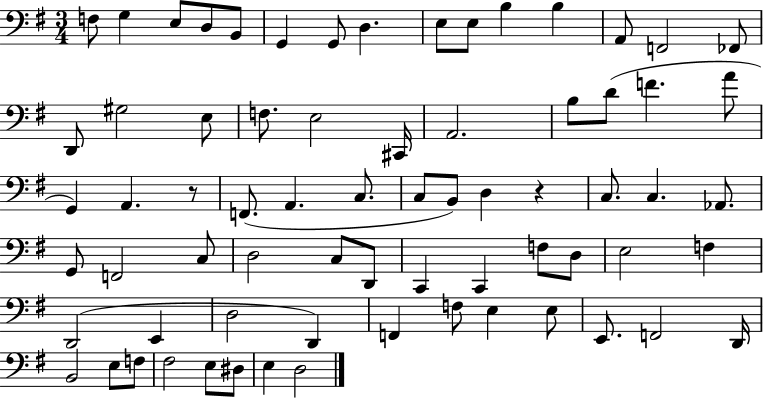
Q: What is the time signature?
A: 3/4